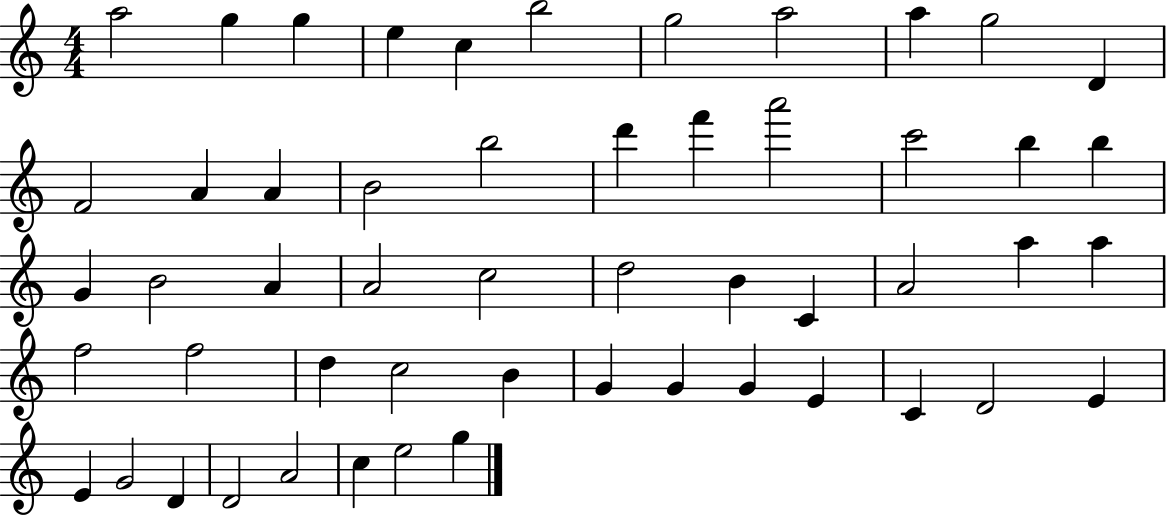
X:1
T:
M:4/4
L:1/8
K:C
a4 g2 g2 | e2 c2 b4 | g4 a4 | a2 g4 D2 |
F4 A2 A2 | B4 b4 | d'2 f'2 a'4 | c'4 b2 b2 |
G2 B4 A2 | A4 c4 | d4 B2 C2 | A4 a2 a2 |
f4 f4 | d2 c4 B2 | G2 G2 G2 E2 | C2 D4 E2 |
E2 G4 D2 | D4 A4 | c2 e4 g2 |]